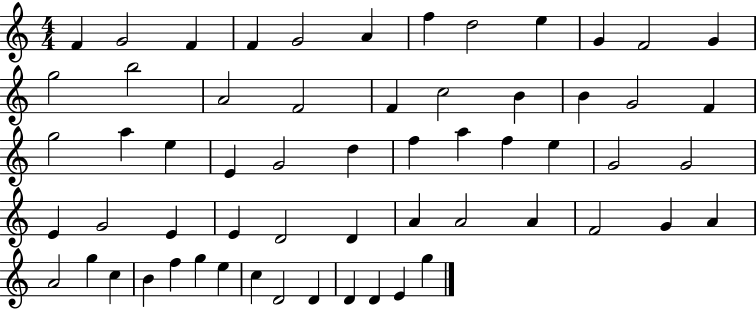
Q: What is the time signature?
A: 4/4